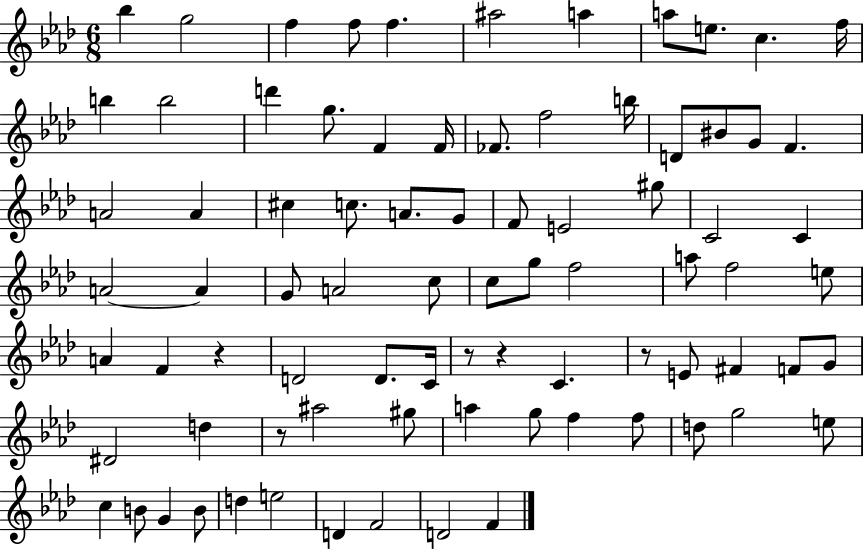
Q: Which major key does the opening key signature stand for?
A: Ab major